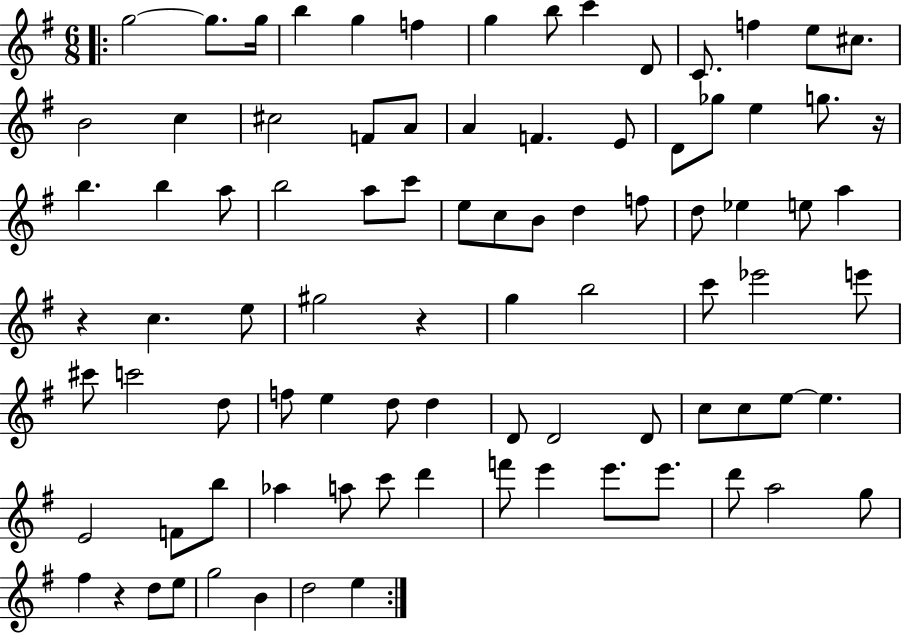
G5/h G5/e. G5/s B5/q G5/q F5/q G5/q B5/e C6/q D4/e C4/e. F5/q E5/e C#5/e. B4/h C5/q C#5/h F4/e A4/e A4/q F4/q. E4/e D4/e Gb5/e E5/q G5/e. R/s B5/q. B5/q A5/e B5/h A5/e C6/e E5/e C5/e B4/e D5/q F5/e D5/e Eb5/q E5/e A5/q R/q C5/q. E5/e G#5/h R/q G5/q B5/h C6/e Eb6/h E6/e C#6/e C6/h D5/e F5/e E5/q D5/e D5/q D4/e D4/h D4/e C5/e C5/e E5/e E5/q. E4/h F4/e B5/e Ab5/q A5/e C6/e D6/q F6/e E6/q E6/e. E6/e. D6/e A5/h G5/e F#5/q R/q D5/e E5/e G5/h B4/q D5/h E5/q